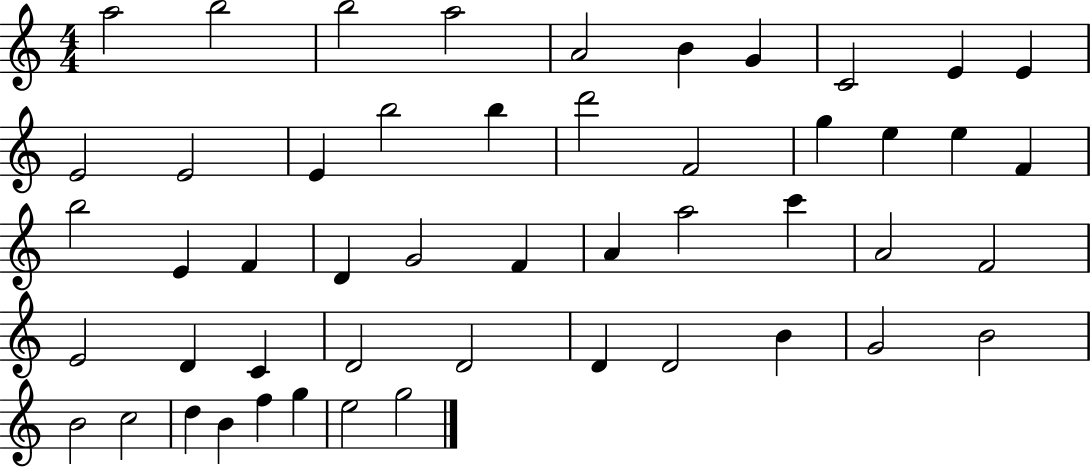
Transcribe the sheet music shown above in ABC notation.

X:1
T:
M:4/4
L:1/8
K:C
a4 b4 | b4 a4 | A4 B2 G2 | C4 E2 E2 |
E4 E4 | E2 b4 b2 | d'4 F4 | g2 e2 e2 F2 |
b4 E2 F2 | D2 G4 F2 | A2 a4 c'2 | A4 F4 |
E4 D2 C2 | D4 D4 | D2 D4 B2 | G4 B4 |
B4 c4 | d2 B2 f2 g2 | e4 g4 |]